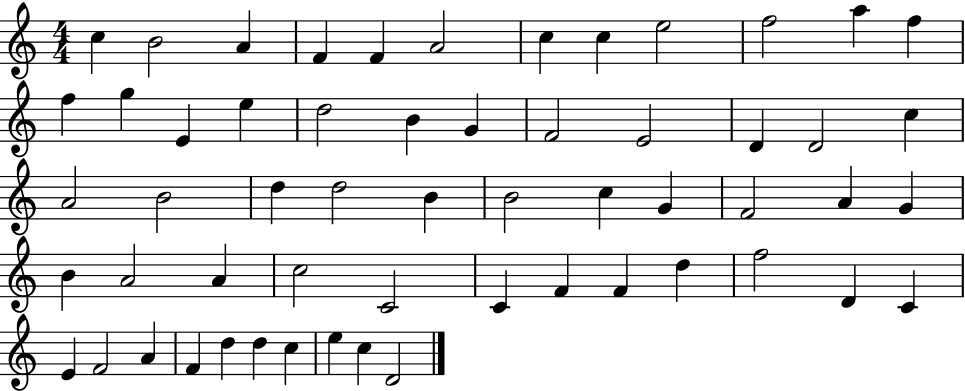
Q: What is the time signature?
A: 4/4